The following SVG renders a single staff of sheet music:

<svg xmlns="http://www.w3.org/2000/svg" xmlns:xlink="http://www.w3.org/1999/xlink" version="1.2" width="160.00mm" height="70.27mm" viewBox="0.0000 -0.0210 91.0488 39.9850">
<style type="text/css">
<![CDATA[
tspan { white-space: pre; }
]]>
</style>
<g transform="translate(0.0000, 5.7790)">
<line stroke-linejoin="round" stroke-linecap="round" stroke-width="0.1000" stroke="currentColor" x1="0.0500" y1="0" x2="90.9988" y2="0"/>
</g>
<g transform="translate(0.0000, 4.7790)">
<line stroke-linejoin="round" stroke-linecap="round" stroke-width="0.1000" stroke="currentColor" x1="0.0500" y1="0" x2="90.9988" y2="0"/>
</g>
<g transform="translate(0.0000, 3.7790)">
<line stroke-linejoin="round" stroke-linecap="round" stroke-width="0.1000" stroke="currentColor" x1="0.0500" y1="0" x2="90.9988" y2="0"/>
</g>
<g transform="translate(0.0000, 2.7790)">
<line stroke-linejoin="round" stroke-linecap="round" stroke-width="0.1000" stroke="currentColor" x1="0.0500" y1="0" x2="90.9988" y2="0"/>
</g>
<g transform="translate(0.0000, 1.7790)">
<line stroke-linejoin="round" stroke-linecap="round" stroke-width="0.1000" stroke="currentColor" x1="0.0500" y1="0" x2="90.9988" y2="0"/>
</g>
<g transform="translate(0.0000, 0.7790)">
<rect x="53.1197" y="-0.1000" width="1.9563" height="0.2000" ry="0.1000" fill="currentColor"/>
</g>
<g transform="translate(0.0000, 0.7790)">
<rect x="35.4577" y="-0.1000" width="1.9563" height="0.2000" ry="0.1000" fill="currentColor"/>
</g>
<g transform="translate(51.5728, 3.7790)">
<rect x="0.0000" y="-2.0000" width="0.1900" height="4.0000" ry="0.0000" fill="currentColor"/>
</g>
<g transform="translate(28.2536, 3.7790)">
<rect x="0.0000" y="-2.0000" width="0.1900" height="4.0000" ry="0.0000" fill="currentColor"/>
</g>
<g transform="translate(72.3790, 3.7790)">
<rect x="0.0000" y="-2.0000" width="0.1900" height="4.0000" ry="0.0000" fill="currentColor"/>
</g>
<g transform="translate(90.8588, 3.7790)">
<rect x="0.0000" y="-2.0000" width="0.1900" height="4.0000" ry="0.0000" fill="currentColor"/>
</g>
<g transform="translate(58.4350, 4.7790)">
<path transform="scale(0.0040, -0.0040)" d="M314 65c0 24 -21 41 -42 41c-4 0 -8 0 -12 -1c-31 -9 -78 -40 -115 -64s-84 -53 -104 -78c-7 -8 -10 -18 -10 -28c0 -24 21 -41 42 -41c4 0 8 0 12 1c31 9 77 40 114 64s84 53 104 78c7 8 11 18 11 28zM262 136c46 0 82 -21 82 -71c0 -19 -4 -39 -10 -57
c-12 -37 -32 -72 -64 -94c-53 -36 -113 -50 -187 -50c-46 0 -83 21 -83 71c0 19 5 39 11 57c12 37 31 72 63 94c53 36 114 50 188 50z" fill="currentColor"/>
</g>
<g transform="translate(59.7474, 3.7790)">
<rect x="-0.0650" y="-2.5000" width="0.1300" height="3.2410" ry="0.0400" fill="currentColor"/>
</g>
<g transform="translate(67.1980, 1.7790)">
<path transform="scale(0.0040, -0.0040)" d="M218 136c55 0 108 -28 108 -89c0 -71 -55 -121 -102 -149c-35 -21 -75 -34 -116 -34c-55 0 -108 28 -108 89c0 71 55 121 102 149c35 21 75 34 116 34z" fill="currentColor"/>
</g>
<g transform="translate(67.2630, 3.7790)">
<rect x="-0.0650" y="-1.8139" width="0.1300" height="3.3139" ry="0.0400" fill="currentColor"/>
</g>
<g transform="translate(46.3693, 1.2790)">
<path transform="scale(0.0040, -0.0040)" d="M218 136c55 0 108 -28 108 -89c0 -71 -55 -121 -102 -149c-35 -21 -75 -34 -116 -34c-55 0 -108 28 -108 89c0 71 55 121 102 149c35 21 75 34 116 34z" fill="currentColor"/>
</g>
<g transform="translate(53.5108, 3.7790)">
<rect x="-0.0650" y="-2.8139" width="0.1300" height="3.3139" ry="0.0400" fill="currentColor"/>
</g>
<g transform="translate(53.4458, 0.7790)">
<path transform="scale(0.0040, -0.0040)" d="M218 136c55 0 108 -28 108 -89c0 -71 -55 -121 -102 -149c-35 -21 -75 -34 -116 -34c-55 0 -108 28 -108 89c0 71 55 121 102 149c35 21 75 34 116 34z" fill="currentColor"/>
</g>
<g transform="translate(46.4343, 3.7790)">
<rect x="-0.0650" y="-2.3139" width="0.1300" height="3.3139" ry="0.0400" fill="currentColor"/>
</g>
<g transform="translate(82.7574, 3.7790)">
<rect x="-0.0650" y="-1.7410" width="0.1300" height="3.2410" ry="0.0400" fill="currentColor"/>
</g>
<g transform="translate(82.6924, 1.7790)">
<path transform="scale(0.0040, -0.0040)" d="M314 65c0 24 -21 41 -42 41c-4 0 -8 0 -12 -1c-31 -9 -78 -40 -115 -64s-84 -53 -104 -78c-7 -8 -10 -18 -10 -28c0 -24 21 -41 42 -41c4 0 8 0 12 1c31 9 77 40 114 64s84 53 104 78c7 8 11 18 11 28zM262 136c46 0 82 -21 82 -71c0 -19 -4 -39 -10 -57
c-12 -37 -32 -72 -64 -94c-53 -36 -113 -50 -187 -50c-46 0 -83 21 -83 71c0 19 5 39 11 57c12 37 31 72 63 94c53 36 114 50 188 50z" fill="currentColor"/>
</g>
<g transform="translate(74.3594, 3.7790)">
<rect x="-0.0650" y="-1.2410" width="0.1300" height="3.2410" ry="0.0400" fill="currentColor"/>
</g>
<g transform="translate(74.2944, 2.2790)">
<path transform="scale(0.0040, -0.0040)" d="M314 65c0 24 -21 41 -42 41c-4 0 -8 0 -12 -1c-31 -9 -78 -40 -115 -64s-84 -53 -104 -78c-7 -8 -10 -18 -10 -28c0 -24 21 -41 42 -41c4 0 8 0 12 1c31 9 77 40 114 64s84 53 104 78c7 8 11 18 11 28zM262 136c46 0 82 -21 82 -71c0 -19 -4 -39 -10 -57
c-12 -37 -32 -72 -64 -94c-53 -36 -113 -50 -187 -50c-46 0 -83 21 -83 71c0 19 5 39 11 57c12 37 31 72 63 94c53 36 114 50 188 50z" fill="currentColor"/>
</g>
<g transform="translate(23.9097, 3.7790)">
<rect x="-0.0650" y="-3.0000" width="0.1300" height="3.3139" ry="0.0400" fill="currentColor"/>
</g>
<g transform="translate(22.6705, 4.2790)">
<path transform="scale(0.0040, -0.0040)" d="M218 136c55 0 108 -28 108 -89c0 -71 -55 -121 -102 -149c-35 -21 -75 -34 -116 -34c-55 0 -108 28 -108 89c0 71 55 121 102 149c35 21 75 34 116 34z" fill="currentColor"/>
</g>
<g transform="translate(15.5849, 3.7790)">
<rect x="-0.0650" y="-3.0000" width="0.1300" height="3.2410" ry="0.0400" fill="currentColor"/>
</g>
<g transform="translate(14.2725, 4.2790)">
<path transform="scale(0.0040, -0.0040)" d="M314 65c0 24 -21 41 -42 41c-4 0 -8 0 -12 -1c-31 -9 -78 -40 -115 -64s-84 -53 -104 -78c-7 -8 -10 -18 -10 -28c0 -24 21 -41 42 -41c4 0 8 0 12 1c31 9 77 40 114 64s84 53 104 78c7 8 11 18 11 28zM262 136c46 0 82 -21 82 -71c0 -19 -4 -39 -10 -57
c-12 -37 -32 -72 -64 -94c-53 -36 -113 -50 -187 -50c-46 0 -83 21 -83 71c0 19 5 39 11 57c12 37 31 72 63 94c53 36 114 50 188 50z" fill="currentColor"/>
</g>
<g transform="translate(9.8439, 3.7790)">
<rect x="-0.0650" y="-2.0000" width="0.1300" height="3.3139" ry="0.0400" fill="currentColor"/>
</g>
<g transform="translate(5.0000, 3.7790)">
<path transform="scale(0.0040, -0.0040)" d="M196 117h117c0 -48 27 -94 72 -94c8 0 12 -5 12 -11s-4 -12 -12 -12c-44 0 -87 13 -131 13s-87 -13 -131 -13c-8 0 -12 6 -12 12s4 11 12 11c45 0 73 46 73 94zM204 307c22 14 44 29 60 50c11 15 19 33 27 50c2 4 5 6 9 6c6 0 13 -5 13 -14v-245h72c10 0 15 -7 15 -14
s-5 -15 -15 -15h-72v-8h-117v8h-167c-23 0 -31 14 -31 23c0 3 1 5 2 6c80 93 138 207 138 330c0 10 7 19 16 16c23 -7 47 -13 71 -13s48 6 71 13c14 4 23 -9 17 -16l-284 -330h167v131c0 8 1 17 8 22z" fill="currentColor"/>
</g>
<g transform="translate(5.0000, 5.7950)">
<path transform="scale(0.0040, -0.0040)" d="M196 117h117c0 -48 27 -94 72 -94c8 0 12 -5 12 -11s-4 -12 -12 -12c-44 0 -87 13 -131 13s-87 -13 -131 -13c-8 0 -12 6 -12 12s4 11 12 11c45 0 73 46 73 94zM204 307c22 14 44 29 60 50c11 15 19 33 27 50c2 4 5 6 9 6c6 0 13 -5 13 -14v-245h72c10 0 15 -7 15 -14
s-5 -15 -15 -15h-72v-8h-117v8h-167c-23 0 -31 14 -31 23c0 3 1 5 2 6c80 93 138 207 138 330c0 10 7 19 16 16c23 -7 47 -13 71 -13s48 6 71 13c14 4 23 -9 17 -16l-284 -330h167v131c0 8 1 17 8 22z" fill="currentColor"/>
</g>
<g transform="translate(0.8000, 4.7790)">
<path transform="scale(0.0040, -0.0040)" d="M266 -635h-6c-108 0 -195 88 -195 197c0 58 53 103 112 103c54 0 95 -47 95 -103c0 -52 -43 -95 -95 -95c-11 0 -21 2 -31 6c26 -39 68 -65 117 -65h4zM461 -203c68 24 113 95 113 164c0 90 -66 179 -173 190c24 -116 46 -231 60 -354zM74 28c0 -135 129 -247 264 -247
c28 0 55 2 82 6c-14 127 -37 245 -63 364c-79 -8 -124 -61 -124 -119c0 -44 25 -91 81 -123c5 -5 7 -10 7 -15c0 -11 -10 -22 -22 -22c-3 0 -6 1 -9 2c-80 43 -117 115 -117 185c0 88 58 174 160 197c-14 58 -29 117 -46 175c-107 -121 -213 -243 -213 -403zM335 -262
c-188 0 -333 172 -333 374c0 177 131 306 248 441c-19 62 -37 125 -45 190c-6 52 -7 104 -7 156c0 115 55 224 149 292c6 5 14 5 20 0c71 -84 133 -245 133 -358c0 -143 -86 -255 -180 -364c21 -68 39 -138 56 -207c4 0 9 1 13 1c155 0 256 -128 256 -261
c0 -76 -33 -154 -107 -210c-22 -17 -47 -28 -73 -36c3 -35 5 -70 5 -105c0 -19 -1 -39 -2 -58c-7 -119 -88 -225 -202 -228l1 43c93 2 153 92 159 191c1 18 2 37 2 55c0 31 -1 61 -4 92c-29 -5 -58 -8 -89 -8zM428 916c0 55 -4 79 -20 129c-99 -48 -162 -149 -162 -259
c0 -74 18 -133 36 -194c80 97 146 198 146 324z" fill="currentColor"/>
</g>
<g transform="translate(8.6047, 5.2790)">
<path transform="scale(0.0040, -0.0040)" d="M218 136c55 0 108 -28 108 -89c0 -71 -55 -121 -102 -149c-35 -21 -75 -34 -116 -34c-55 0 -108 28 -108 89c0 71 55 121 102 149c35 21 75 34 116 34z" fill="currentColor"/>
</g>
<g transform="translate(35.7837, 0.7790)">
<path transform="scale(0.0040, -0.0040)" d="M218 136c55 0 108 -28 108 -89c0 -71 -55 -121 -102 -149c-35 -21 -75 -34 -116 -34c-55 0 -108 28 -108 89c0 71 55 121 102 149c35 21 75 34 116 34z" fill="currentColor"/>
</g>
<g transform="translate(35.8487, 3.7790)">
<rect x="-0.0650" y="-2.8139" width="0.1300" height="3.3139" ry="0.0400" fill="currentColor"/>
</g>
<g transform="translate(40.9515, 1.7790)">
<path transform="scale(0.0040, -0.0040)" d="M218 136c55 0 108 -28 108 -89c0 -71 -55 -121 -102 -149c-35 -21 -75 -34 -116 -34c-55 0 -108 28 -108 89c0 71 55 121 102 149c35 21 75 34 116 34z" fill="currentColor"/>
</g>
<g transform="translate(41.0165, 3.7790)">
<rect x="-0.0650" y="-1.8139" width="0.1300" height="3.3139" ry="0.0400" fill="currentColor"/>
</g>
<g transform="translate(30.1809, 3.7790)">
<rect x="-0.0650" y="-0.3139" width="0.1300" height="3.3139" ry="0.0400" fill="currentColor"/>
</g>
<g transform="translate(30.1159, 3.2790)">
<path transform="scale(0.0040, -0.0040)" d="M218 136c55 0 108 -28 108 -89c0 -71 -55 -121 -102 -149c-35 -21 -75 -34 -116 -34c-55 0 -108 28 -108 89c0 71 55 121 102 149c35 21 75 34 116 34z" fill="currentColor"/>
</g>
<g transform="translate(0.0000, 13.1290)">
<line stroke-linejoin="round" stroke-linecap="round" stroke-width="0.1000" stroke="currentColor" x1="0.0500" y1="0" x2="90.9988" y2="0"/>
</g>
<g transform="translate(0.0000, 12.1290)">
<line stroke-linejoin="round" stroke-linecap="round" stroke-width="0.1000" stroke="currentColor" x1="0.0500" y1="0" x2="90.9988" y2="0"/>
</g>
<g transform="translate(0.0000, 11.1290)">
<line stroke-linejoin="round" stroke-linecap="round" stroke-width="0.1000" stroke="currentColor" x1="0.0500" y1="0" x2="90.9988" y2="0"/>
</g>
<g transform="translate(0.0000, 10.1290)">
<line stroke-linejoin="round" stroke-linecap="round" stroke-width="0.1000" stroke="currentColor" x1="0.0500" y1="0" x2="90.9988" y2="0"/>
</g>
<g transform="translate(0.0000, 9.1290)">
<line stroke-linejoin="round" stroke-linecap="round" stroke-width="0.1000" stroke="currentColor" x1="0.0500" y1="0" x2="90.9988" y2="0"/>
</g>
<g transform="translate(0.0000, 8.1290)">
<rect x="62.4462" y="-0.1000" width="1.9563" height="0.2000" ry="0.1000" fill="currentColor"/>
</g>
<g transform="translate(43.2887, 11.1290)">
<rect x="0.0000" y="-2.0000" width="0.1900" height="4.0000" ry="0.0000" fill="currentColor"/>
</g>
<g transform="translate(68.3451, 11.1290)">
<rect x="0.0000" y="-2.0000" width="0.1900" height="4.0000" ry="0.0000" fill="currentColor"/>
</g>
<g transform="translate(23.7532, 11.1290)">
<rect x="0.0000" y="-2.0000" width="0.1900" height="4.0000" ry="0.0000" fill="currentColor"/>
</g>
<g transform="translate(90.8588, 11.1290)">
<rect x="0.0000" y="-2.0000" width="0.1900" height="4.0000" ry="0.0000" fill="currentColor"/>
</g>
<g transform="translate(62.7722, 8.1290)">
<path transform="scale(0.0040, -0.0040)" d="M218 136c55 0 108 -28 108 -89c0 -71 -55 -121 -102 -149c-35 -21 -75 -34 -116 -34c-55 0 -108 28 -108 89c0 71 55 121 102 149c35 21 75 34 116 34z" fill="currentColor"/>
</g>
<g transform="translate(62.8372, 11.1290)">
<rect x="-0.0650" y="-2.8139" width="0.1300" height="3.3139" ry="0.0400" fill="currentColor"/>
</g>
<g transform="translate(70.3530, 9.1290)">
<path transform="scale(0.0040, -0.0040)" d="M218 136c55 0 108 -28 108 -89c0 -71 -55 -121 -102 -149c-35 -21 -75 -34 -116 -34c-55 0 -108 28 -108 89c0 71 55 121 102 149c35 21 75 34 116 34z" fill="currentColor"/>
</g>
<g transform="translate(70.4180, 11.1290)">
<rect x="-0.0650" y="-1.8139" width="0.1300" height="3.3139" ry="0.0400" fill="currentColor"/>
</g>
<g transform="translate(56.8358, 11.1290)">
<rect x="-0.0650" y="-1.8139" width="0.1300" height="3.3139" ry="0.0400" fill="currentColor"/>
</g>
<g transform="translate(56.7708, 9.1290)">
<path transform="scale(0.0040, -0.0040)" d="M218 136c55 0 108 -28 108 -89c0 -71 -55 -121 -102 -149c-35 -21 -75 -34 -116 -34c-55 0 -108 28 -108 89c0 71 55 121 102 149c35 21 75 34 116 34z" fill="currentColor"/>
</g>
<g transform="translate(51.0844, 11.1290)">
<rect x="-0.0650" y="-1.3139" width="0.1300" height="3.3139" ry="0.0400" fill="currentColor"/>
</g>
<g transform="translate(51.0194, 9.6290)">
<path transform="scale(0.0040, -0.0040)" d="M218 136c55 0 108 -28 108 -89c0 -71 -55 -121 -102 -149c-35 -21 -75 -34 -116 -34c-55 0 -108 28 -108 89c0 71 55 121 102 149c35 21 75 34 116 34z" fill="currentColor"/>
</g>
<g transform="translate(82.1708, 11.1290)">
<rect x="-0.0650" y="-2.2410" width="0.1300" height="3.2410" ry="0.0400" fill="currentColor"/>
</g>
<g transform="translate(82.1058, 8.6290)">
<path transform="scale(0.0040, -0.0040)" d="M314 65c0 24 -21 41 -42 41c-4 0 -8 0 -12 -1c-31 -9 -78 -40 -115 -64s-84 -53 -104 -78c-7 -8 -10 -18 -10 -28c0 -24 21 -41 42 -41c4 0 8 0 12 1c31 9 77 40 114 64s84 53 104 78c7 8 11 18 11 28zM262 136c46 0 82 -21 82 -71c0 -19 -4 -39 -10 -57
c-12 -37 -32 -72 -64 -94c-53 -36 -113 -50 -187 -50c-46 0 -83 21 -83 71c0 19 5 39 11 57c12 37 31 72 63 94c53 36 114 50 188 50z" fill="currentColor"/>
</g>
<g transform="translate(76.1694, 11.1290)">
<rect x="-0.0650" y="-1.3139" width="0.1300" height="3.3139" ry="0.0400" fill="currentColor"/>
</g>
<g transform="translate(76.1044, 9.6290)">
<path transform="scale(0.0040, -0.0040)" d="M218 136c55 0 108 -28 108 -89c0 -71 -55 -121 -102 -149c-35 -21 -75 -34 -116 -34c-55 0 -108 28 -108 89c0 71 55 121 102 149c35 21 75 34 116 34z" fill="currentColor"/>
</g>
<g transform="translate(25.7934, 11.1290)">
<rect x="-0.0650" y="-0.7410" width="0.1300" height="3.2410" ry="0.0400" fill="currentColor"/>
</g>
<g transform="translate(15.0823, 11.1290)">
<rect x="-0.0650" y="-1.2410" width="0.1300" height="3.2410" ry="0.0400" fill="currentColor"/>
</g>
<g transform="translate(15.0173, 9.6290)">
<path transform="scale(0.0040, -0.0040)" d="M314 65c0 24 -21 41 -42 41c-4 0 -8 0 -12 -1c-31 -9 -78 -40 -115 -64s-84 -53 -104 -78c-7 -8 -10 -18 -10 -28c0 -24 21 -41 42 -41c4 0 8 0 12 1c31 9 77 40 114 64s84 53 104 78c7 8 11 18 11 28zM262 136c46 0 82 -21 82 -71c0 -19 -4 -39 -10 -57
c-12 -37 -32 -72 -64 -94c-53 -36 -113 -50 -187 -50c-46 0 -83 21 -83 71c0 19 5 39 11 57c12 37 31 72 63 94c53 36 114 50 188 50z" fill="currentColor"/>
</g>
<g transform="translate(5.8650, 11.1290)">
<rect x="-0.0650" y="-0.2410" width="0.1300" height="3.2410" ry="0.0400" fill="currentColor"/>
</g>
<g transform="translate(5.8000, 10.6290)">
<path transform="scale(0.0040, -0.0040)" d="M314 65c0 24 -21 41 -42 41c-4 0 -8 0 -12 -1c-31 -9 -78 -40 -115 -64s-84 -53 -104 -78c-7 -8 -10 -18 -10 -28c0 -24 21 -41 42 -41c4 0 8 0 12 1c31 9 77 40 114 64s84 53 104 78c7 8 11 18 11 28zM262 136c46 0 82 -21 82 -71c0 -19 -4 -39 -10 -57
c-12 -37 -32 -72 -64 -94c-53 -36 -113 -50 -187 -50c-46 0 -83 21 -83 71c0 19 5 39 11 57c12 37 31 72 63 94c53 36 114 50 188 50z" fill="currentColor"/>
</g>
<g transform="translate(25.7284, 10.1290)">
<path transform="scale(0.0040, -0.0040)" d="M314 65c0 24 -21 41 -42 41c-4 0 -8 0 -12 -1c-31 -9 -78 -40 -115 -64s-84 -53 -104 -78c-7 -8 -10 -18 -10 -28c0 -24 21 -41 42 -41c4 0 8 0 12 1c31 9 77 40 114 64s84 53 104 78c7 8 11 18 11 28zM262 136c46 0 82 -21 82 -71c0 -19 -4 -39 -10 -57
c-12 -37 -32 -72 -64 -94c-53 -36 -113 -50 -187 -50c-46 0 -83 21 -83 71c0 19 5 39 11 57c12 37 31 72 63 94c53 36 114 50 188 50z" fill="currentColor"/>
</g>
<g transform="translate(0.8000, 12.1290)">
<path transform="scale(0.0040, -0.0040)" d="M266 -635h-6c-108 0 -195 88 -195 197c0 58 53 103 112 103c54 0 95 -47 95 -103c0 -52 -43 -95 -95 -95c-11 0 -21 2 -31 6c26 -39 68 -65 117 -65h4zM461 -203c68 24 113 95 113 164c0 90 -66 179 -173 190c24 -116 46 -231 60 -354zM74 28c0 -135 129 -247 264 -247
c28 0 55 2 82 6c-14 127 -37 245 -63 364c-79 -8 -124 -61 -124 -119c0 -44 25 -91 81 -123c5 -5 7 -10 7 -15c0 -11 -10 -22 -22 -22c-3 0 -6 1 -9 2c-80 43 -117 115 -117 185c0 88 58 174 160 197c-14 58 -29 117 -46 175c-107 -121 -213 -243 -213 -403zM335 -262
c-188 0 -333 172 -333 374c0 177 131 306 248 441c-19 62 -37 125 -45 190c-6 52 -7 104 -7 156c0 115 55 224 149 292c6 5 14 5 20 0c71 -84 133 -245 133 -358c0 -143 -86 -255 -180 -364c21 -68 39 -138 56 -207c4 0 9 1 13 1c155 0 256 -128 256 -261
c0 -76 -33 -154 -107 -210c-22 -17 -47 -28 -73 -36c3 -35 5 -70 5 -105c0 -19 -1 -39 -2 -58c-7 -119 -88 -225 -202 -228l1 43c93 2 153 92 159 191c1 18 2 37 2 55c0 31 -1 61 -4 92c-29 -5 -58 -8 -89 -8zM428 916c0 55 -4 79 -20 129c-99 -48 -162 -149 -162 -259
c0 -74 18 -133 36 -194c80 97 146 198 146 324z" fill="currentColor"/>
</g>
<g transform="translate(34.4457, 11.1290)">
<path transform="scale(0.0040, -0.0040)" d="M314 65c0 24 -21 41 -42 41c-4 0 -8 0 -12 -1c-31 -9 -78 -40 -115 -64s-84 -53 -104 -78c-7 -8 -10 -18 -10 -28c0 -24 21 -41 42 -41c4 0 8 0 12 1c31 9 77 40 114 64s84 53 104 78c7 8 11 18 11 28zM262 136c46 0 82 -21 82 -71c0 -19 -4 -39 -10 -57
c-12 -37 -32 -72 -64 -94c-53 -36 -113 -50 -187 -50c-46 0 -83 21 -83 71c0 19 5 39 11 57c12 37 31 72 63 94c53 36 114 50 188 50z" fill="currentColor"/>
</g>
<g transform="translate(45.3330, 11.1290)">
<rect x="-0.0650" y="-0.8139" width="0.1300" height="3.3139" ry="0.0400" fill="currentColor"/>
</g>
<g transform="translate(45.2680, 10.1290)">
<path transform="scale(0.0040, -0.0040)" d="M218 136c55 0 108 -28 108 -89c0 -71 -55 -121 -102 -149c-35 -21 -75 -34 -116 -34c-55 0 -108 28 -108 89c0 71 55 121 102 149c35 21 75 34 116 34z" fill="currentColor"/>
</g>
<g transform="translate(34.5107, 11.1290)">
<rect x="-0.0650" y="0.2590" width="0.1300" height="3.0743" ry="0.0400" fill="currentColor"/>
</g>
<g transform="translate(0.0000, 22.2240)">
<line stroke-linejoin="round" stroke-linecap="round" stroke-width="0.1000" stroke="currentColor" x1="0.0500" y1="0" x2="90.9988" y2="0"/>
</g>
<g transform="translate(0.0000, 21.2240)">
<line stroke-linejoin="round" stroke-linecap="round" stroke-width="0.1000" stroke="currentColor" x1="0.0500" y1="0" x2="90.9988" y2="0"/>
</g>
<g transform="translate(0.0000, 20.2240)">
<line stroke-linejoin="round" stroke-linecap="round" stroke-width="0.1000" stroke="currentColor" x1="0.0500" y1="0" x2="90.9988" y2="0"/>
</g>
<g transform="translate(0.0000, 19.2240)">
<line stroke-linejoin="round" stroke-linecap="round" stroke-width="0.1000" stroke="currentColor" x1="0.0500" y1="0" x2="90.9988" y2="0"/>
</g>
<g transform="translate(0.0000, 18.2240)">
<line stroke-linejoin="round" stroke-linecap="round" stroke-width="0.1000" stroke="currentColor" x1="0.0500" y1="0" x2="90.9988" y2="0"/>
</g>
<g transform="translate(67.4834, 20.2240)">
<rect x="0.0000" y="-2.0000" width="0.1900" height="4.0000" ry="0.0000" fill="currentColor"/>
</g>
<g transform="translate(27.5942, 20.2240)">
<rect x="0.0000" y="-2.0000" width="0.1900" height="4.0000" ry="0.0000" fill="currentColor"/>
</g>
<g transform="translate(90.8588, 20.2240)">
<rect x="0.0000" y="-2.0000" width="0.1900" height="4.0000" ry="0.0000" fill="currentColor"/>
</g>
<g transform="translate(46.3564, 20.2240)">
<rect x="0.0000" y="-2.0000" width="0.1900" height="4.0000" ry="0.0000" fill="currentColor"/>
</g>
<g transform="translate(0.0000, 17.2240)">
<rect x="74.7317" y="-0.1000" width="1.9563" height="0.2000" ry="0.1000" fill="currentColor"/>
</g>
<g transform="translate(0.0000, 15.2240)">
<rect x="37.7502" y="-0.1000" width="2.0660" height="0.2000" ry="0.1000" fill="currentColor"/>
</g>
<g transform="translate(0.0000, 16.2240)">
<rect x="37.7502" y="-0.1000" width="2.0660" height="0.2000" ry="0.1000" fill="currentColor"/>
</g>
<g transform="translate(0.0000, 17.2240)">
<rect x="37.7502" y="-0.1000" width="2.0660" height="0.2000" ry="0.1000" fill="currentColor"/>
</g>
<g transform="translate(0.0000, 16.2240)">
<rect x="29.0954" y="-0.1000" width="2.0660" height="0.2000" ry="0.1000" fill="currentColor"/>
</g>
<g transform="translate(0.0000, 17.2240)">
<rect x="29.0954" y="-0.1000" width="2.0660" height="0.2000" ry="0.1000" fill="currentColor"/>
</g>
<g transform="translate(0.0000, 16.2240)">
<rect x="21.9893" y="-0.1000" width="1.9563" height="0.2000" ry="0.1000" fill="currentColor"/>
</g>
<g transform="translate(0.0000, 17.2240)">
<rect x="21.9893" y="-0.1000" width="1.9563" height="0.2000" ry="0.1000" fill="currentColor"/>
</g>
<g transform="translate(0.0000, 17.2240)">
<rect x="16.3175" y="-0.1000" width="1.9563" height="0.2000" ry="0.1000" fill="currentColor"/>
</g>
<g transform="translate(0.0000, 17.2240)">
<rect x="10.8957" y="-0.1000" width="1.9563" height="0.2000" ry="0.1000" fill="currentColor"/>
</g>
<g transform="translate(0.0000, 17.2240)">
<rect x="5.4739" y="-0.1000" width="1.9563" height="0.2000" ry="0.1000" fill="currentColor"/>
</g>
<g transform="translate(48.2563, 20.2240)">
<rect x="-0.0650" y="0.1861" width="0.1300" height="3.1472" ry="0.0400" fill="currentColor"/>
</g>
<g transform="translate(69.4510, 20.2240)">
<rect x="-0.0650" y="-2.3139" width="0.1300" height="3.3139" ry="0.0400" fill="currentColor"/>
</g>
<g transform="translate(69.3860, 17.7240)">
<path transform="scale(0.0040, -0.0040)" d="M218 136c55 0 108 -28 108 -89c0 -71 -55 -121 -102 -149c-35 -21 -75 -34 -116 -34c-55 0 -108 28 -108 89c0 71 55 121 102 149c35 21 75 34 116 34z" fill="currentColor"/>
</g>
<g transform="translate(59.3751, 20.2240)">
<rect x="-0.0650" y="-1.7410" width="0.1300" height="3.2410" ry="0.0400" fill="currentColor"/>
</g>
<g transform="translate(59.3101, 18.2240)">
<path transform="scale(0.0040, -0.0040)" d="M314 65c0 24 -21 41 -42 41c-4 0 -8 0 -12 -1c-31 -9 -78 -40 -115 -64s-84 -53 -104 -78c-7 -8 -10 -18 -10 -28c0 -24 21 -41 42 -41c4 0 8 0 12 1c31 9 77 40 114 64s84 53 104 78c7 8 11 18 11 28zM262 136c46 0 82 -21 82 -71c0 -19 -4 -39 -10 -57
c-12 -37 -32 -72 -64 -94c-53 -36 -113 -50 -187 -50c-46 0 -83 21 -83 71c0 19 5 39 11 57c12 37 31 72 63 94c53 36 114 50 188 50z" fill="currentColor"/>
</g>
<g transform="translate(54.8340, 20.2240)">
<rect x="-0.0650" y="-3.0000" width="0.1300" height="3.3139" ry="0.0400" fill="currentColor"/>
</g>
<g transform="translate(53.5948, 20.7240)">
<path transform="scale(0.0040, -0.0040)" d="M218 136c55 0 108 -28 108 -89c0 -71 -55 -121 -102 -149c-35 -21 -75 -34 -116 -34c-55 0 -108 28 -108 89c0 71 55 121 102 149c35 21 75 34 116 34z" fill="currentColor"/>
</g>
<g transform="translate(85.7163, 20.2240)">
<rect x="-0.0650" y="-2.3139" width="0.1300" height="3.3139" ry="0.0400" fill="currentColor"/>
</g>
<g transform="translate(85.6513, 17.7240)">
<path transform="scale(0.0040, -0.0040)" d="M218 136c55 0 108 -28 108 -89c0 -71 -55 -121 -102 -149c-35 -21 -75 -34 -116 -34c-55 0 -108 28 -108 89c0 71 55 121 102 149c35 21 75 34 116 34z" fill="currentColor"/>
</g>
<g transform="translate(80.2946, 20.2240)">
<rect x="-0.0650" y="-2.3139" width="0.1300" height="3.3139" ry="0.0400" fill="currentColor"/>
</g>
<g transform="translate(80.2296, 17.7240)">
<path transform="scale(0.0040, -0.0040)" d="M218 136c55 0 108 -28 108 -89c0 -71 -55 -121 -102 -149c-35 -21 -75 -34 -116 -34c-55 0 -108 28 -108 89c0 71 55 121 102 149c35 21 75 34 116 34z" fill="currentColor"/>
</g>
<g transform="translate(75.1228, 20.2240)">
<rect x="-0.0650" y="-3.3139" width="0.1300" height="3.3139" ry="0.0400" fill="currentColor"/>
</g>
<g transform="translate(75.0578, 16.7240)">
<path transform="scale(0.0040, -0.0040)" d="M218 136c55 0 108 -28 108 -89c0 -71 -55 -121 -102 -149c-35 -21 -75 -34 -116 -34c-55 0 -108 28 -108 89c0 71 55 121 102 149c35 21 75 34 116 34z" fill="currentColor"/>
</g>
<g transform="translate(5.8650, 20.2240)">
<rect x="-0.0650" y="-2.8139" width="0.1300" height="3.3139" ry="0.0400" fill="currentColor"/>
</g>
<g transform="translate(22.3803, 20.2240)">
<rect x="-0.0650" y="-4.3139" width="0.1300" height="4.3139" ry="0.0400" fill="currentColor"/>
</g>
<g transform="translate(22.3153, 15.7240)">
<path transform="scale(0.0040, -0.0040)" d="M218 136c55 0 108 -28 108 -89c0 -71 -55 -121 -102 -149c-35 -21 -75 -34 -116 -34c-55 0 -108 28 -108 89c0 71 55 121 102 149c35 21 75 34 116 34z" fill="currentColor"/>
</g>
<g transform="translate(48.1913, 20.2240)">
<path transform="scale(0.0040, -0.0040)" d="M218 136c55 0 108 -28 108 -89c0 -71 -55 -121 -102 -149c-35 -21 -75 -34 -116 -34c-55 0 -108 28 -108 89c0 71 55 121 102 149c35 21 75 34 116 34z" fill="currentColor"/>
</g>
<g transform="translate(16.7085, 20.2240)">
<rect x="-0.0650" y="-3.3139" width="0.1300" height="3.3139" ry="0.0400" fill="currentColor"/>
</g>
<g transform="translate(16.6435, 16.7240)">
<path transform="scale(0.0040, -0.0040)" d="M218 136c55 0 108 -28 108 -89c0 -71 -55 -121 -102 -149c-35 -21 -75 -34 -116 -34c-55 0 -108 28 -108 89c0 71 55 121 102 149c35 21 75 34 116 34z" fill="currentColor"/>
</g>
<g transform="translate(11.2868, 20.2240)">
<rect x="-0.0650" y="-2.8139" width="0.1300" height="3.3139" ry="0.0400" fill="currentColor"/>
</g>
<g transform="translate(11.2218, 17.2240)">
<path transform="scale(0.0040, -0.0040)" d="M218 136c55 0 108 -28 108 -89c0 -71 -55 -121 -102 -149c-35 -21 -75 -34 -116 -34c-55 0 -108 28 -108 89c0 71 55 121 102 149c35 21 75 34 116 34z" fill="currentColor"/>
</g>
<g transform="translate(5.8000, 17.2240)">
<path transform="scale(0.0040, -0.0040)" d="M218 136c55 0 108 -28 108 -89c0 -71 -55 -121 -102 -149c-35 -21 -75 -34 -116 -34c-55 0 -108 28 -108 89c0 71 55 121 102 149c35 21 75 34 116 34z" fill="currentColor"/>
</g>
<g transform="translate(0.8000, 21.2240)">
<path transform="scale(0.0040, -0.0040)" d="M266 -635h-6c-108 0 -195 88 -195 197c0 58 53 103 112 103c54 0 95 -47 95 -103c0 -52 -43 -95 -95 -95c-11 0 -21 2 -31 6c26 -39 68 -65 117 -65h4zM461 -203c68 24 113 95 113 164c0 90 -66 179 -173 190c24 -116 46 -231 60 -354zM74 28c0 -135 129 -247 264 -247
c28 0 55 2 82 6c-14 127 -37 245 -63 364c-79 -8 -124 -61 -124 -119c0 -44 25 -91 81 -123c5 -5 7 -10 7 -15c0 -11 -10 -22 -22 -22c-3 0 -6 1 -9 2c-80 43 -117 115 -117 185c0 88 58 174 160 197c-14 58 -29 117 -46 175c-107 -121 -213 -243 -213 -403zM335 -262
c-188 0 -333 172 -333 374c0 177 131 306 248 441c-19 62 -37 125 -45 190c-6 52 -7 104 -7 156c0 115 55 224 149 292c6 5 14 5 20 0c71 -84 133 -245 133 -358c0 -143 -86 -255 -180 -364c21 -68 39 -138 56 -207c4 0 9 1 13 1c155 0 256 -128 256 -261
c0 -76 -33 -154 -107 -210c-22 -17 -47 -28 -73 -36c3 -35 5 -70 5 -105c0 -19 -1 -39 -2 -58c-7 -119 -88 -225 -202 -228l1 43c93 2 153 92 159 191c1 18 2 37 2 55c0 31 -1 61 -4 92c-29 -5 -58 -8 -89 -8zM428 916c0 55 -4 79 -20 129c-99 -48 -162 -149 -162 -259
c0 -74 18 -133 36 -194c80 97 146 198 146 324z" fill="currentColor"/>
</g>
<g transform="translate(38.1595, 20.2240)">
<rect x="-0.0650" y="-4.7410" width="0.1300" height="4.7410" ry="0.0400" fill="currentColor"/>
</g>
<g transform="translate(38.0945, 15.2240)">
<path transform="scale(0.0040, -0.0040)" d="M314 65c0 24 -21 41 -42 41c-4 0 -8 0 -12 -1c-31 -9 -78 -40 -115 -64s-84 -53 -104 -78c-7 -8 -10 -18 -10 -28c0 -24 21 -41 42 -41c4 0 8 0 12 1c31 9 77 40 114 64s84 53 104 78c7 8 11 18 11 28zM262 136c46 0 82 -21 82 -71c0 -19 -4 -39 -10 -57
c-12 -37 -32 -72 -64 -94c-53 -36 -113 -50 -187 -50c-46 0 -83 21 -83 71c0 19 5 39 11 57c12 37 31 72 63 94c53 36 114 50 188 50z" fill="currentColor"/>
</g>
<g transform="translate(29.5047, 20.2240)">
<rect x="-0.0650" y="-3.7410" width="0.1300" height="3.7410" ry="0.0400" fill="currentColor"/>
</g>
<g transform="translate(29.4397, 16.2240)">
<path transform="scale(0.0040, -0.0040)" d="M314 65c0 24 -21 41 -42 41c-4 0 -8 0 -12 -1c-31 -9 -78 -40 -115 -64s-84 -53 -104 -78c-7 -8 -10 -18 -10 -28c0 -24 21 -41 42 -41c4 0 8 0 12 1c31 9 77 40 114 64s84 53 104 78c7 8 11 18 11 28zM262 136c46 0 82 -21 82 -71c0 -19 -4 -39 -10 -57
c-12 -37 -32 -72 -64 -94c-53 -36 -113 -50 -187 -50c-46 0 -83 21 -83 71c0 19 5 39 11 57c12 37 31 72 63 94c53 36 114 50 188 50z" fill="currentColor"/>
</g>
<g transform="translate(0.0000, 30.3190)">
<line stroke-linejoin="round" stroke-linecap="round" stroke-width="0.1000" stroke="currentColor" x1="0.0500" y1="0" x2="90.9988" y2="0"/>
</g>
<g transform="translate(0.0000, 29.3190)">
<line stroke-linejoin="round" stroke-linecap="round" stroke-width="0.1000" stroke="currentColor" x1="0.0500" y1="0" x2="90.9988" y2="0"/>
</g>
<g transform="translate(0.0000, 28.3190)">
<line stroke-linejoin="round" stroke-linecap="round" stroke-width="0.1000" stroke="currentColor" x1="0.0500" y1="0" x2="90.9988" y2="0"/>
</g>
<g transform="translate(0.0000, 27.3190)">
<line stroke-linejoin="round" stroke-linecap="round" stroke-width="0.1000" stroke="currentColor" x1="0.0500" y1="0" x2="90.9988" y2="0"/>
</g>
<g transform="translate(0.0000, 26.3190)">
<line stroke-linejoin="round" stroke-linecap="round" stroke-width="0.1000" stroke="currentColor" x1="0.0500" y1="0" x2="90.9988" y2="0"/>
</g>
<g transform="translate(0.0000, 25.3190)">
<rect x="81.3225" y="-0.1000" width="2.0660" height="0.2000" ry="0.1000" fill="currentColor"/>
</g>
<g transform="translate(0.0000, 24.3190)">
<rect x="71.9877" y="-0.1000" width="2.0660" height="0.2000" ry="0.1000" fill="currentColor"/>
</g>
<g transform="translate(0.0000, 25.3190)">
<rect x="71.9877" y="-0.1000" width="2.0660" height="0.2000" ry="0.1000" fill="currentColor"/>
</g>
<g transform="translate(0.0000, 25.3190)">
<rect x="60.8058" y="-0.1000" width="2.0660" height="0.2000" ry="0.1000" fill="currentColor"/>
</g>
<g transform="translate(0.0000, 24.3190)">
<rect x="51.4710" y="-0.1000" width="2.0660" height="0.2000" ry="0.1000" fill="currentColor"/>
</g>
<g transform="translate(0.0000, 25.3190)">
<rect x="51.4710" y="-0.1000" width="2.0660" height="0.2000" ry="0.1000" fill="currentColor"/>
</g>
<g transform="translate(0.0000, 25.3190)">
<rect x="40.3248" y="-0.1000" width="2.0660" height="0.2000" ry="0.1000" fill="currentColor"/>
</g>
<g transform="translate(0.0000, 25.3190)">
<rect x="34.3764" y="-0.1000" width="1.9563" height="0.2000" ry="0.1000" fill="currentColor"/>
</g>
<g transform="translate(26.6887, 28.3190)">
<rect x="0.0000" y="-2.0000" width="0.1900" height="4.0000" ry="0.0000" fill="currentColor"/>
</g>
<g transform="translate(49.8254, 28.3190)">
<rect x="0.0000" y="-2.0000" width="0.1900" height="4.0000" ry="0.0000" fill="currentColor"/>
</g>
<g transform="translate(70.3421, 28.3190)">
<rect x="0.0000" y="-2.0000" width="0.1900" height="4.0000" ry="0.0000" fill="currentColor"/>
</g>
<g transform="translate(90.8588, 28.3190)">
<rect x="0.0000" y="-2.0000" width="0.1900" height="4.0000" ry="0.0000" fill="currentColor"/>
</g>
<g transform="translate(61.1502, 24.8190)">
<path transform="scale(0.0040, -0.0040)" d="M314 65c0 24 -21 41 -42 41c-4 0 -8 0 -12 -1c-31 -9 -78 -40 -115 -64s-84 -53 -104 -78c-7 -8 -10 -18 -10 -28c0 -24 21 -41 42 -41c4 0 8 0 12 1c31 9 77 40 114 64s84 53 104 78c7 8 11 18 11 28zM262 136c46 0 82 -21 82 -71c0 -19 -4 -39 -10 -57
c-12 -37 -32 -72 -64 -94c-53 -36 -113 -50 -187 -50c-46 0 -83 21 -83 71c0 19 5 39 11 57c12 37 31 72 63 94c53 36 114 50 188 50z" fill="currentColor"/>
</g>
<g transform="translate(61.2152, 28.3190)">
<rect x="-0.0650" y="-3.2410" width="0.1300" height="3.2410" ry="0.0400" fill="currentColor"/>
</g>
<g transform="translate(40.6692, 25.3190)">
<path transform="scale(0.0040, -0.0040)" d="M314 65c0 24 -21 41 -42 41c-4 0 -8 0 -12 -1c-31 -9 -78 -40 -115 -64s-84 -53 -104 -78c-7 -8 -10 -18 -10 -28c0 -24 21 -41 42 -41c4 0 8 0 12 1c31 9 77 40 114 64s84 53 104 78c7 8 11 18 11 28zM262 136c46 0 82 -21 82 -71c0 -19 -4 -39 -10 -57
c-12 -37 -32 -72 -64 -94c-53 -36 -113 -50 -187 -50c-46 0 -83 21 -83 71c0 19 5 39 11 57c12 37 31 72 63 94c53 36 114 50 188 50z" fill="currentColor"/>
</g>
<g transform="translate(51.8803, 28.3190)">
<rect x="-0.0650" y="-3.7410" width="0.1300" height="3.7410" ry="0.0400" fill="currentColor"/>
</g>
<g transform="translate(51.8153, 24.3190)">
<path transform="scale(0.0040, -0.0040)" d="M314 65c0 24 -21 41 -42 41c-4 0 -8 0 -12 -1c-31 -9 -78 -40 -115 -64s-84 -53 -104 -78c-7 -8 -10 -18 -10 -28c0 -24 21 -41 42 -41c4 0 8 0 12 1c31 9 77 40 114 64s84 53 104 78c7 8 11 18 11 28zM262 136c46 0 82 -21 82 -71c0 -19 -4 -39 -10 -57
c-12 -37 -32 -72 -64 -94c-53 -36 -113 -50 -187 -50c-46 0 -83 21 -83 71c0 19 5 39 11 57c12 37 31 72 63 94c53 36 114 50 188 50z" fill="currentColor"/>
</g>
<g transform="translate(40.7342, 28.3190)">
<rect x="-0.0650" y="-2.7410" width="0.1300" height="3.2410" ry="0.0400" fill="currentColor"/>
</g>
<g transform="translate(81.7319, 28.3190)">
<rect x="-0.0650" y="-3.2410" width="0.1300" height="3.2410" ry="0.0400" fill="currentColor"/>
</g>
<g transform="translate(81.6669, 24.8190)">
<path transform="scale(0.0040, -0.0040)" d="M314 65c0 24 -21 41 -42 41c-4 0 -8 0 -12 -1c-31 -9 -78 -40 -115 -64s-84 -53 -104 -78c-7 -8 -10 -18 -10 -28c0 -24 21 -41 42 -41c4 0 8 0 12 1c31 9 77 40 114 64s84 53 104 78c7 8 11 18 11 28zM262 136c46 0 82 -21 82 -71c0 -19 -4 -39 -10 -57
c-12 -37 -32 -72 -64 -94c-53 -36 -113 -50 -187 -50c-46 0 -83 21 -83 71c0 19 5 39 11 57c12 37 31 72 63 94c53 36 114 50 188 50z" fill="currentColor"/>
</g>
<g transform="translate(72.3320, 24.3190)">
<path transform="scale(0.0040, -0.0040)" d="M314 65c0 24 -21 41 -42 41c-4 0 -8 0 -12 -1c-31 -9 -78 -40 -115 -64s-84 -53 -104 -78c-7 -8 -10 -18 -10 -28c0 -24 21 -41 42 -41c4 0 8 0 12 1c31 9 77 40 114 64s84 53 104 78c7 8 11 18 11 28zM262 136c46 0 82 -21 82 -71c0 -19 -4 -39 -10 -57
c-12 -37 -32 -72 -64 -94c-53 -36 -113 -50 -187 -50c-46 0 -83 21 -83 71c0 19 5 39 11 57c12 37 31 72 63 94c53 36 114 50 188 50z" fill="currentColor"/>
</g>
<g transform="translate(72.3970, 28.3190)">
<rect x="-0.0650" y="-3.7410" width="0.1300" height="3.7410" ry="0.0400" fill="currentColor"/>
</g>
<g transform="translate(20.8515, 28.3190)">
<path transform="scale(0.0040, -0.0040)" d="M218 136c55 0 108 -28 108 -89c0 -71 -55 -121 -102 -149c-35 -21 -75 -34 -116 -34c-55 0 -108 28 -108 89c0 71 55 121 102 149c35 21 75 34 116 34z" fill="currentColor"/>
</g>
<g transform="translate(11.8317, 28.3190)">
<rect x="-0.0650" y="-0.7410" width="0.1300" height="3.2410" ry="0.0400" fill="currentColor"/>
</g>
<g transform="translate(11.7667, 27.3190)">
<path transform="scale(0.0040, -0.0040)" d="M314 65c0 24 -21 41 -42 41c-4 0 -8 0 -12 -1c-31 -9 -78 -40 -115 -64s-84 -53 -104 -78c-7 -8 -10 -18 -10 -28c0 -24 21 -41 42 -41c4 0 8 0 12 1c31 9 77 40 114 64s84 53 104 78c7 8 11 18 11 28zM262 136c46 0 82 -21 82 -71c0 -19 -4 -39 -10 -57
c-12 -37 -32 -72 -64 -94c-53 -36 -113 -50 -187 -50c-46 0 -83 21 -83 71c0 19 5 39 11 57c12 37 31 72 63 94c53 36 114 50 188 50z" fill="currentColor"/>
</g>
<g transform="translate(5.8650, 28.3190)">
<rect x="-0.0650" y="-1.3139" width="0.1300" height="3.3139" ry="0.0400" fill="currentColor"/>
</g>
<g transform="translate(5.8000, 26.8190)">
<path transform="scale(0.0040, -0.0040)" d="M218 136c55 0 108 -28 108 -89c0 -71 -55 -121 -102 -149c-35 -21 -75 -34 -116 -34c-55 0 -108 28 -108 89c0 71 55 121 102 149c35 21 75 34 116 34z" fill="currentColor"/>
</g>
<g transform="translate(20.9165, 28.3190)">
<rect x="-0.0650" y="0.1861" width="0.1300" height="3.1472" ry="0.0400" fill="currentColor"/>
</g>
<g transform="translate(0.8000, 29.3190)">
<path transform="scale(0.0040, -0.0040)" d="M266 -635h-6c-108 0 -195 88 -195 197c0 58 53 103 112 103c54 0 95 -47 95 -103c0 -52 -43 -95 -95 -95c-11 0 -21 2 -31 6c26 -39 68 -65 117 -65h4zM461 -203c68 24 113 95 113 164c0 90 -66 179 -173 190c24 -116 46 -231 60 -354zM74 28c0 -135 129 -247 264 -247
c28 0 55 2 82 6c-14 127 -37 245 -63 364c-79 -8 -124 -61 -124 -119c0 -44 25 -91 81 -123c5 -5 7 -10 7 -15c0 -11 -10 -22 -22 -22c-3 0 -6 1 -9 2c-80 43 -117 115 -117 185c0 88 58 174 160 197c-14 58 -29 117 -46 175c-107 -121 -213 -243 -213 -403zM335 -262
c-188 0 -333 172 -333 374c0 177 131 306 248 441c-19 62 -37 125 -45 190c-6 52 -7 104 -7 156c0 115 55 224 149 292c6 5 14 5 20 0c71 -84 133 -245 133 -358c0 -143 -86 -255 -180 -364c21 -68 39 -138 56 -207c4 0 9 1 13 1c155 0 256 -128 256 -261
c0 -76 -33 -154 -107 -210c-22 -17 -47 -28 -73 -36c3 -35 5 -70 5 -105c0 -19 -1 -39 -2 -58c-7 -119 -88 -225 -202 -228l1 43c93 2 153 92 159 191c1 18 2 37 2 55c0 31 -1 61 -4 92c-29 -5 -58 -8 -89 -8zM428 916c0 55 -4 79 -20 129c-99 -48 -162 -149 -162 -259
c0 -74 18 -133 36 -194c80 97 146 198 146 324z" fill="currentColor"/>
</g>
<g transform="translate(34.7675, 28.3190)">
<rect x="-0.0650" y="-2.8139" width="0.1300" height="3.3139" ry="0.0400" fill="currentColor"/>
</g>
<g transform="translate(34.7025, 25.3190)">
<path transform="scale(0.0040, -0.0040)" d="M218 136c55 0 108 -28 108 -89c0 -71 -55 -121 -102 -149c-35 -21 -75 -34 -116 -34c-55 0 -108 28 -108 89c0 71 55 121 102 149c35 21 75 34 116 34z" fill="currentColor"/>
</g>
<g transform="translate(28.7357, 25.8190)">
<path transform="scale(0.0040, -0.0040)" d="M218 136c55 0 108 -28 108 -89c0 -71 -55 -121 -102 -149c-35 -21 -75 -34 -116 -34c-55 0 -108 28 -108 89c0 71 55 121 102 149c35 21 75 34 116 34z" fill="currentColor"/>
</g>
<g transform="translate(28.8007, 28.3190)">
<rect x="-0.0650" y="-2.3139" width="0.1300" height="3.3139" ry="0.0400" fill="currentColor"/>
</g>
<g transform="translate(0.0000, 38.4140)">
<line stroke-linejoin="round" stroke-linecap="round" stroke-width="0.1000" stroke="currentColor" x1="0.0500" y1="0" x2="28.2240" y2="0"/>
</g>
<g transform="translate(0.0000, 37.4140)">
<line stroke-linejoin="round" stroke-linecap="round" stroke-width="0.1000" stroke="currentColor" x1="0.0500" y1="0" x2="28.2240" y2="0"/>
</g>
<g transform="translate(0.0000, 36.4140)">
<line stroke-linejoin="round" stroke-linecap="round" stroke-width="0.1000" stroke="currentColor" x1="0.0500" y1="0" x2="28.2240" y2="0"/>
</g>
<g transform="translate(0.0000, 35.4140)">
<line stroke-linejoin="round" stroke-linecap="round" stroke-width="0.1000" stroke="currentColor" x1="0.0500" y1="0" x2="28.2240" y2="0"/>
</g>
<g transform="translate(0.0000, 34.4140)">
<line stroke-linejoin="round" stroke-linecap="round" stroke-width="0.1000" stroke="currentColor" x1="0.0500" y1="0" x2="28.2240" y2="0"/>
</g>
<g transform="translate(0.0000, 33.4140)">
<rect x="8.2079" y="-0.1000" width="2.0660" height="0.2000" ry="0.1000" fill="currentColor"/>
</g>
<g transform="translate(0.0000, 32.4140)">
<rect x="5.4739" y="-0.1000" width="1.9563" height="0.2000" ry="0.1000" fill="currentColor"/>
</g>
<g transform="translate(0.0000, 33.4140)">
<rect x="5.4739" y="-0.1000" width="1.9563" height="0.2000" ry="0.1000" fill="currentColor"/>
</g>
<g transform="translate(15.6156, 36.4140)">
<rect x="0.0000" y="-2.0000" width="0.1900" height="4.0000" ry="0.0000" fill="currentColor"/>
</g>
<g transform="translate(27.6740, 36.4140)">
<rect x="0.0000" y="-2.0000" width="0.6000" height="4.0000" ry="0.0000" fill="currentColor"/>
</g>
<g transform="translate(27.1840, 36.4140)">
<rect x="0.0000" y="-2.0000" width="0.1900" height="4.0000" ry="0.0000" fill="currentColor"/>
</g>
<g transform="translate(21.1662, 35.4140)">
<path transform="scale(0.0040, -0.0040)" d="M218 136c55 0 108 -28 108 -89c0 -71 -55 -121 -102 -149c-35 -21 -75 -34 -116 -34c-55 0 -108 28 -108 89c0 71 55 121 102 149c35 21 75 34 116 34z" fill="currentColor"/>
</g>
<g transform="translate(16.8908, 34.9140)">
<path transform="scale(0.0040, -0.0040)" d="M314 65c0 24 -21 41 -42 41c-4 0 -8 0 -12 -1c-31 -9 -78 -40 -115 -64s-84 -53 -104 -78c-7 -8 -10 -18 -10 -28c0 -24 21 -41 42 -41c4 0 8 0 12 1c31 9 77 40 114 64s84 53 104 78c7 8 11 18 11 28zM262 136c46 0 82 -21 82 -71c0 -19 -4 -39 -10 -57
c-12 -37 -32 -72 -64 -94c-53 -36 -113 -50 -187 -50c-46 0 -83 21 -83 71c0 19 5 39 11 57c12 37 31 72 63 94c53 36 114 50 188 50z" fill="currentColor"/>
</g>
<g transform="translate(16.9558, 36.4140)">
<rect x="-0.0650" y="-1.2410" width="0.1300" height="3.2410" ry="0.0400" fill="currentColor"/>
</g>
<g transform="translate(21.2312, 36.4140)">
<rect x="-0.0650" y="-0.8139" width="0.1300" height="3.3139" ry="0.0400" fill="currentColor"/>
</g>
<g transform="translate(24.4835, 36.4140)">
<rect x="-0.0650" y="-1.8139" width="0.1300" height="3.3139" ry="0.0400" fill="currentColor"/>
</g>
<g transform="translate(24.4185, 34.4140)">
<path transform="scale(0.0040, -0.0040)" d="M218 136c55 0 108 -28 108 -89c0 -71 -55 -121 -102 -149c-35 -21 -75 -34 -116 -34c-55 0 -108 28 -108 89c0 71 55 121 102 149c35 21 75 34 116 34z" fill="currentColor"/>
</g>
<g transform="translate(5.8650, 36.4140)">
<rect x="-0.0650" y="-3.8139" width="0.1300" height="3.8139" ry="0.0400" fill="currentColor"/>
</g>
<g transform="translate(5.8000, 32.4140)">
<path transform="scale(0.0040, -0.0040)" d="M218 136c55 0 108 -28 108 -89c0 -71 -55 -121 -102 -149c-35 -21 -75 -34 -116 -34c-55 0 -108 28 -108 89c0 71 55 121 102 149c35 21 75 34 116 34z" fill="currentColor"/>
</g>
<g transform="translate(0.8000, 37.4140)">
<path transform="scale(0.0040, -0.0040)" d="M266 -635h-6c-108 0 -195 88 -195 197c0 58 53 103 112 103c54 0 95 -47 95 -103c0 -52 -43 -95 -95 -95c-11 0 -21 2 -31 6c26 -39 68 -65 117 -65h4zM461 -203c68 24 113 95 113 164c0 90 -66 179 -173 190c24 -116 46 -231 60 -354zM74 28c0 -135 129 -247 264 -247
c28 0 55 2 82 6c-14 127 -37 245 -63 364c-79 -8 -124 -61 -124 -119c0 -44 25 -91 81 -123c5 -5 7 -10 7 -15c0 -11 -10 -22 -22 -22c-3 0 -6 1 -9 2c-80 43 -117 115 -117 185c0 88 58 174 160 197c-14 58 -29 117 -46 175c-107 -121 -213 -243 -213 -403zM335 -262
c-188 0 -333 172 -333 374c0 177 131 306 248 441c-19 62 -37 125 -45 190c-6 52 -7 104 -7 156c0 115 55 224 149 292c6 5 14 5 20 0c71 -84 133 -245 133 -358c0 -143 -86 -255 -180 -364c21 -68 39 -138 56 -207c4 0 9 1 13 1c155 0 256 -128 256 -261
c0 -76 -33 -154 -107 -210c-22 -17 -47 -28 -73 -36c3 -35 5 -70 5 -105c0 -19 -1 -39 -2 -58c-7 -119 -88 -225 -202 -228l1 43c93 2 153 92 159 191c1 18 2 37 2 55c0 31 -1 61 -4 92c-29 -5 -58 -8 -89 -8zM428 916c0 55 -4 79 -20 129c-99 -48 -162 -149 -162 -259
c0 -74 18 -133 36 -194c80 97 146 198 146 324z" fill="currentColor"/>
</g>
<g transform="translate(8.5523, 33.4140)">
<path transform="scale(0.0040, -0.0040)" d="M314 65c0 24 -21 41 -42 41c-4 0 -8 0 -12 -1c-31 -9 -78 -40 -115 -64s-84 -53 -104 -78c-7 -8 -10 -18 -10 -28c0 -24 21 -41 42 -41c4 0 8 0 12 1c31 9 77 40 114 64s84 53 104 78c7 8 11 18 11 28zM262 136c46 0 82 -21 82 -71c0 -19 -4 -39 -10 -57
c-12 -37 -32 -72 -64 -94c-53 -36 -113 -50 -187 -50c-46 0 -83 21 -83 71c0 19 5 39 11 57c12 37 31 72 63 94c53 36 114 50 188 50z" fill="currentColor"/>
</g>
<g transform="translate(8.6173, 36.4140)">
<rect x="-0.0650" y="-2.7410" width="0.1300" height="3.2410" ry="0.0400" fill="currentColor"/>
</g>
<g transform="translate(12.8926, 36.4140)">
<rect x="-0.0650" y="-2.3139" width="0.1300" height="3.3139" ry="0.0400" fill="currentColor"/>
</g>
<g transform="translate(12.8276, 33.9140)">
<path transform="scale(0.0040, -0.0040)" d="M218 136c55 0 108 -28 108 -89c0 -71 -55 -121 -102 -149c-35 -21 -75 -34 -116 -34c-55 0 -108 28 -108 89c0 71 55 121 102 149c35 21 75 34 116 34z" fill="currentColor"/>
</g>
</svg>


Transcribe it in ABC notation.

X:1
T:
M:4/4
L:1/8
K:C
F2 A4 A2 | c2 a2 f2 g2 | a2 G4 f2 | e4 f4 |
c4 e4 | d4 B4 | d2 e2 f2 a2 | f2 e2 g4 |
a2 a2 b2 d'2 | c'4 e'4 | B2 A2 f4 | g2 b2 g2 g2 |
e2 d4 B2 | g2 a2 a4 | c'4 b4 | c'4 b4 |
c'2 a4 g2 | e4 d2 f2 |]